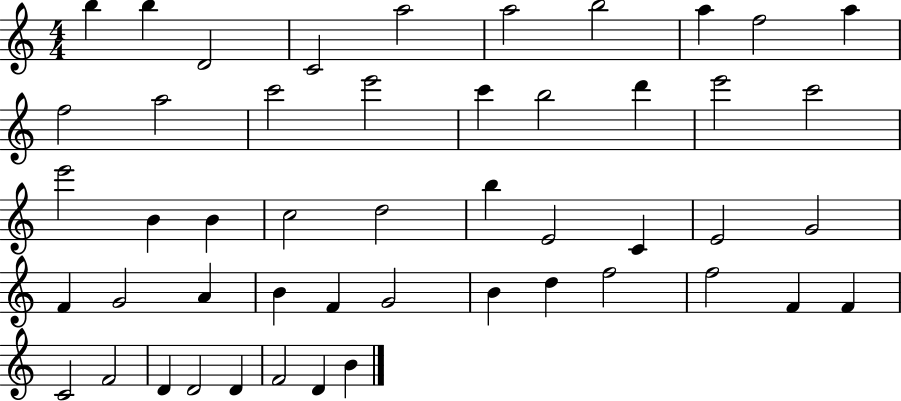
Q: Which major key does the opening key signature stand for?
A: C major